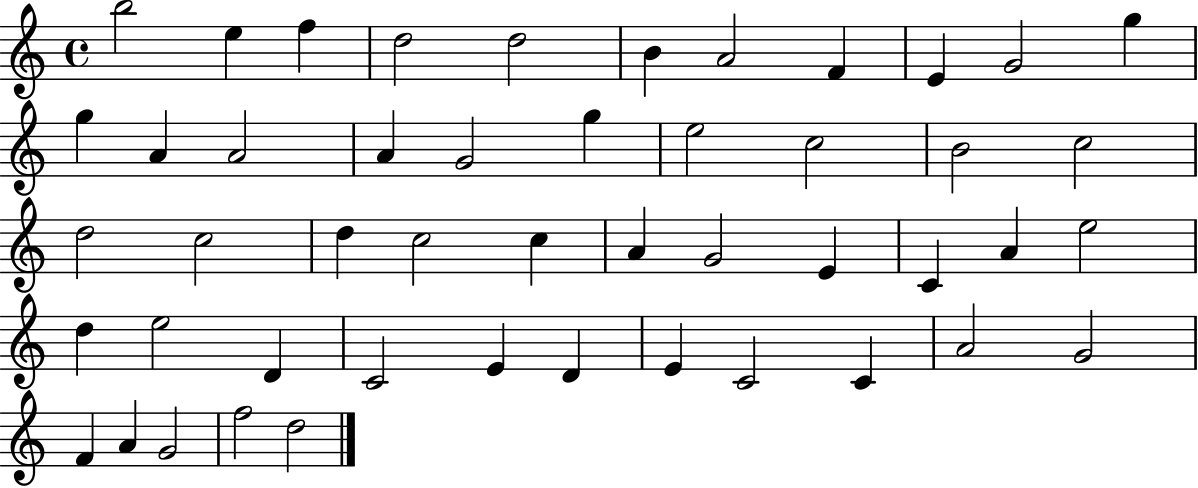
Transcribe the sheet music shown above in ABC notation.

X:1
T:
M:C
L:1/8
K:C
b4 e2 f2 | d4 d4 | B2 A4 F2 | E2 G4 g2 |
g2 A2 A4 | A2 G4 g2 | e4 c4 | B4 c4 |
d4 c4 | d2 c4 c2 | A2 G4 E2 | C2 A2 e4 |
d2 e4 D2 | C4 E2 D2 | E2 C4 C2 | A4 G4 |
F2 A2 G4 | f4 d4 |]